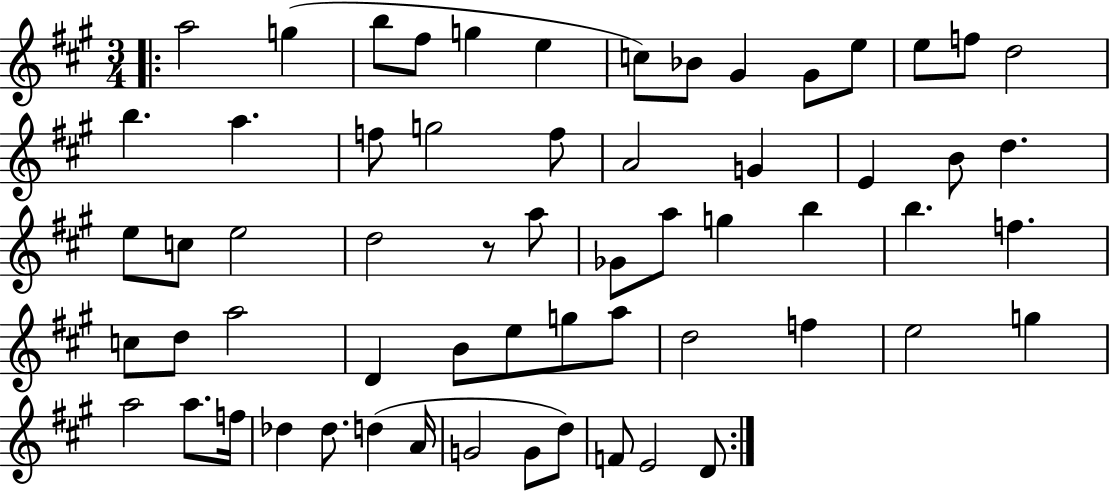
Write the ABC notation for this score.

X:1
T:
M:3/4
L:1/8
K:A
|: a4 (=g2 | b f =g2 e2 | =c) _B G2 G e | e =f d4 |
b3 a3 | =f =g4 =f | A4 =G2 | E2 B d3 |
e =c e4 | d4 z a | _G a =g2 b2 | b3 =f3 |
=c d a4 | D2 B e =g a | d4 =f2 | e4 =g2 |
a4 a3/2 =f/2 | _d2 _d3/2 (=d2 A/2 | =G4 =G d) | =F E4 D :|